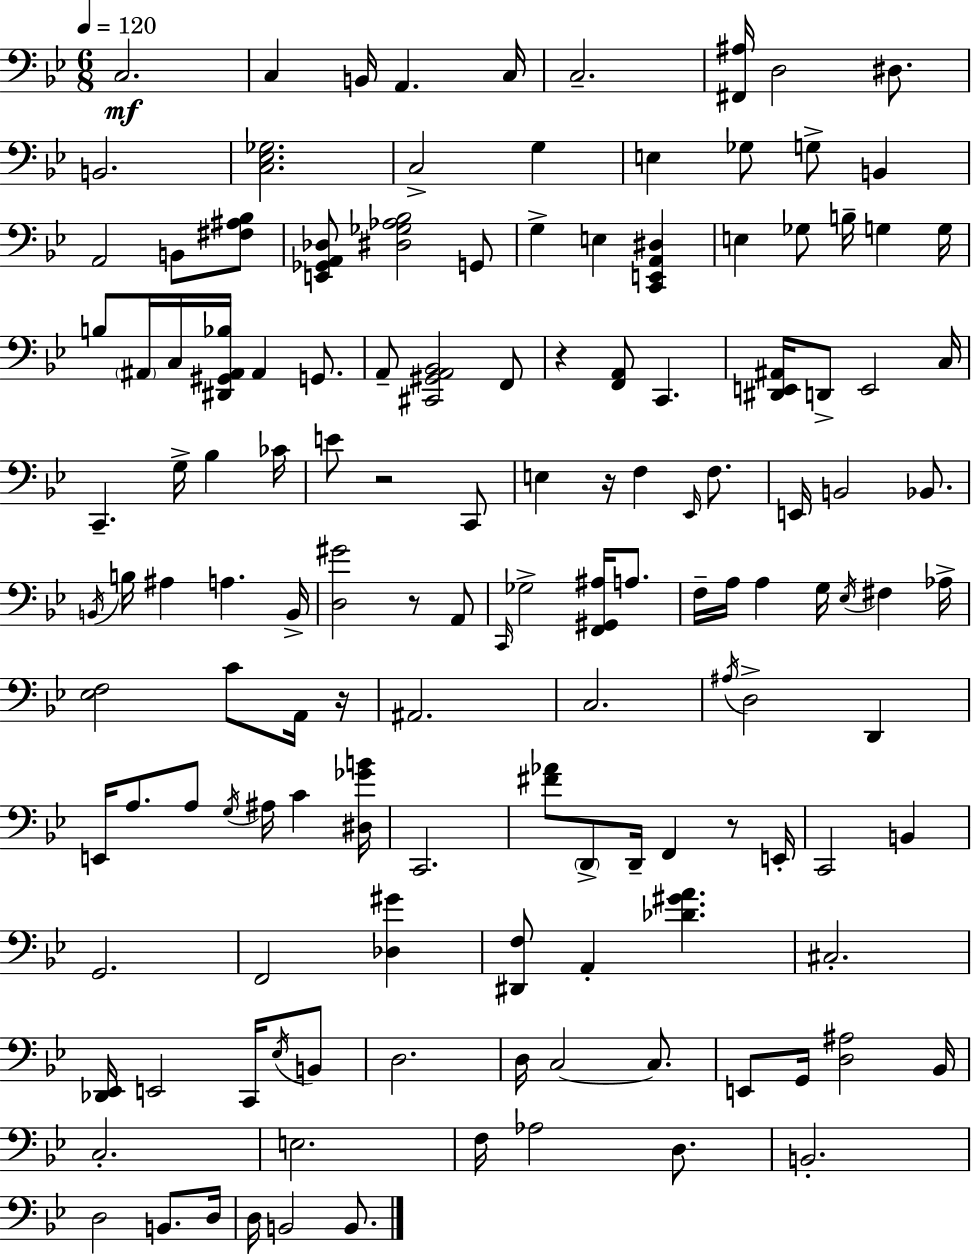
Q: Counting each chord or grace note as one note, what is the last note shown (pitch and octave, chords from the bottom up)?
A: B2